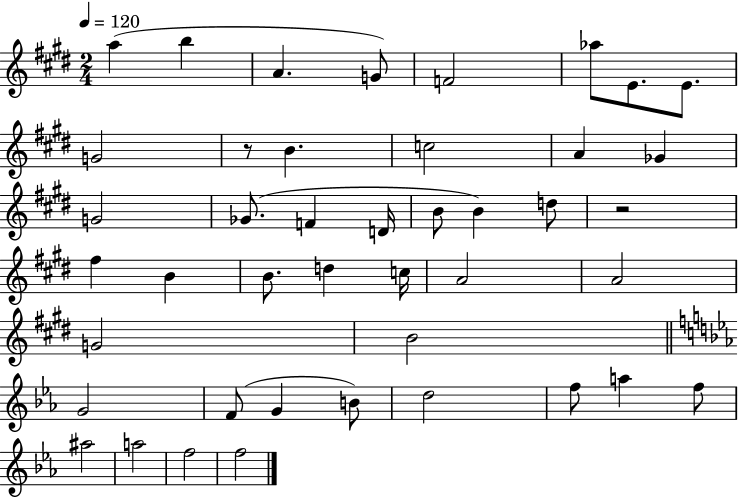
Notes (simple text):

A5/q B5/q A4/q. G4/e F4/h Ab5/e E4/e. E4/e. G4/h R/e B4/q. C5/h A4/q Gb4/q G4/h Gb4/e. F4/q D4/s B4/e B4/q D5/e R/h F#5/q B4/q B4/e. D5/q C5/s A4/h A4/h G4/h B4/h G4/h F4/e G4/q B4/e D5/h F5/e A5/q F5/e A#5/h A5/h F5/h F5/h